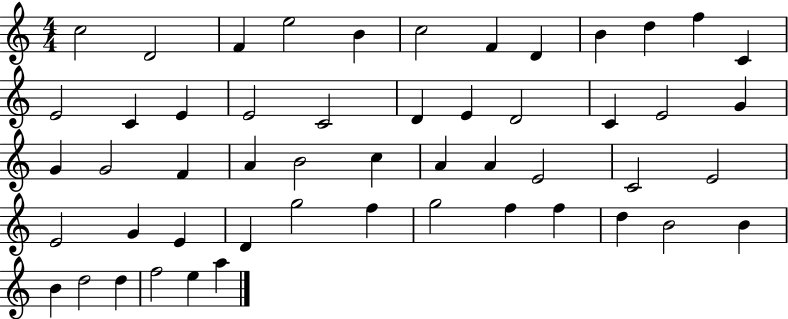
{
  \clef treble
  \numericTimeSignature
  \time 4/4
  \key c \major
  c''2 d'2 | f'4 e''2 b'4 | c''2 f'4 d'4 | b'4 d''4 f''4 c'4 | \break e'2 c'4 e'4 | e'2 c'2 | d'4 e'4 d'2 | c'4 e'2 g'4 | \break g'4 g'2 f'4 | a'4 b'2 c''4 | a'4 a'4 e'2 | c'2 e'2 | \break e'2 g'4 e'4 | d'4 g''2 f''4 | g''2 f''4 f''4 | d''4 b'2 b'4 | \break b'4 d''2 d''4 | f''2 e''4 a''4 | \bar "|."
}